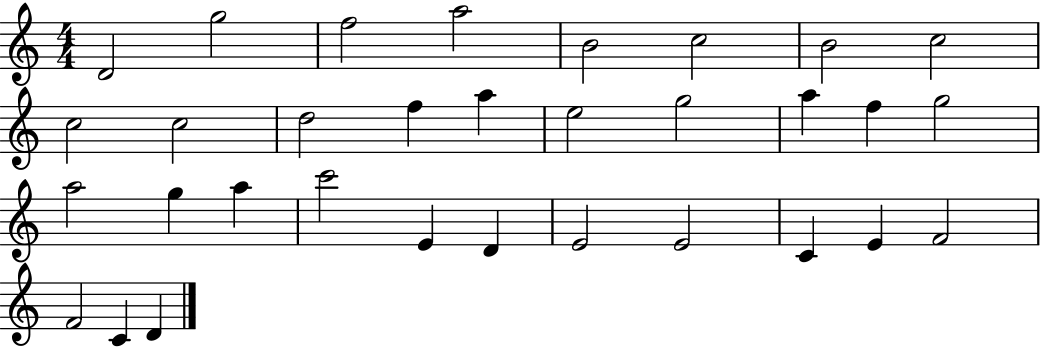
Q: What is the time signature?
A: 4/4